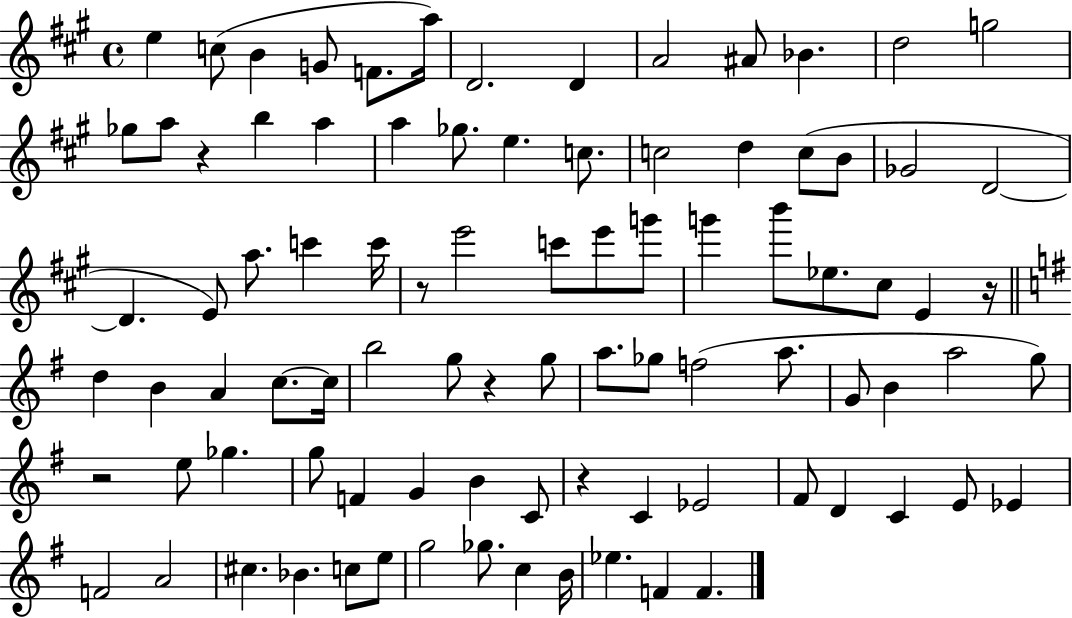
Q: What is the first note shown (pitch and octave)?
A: E5